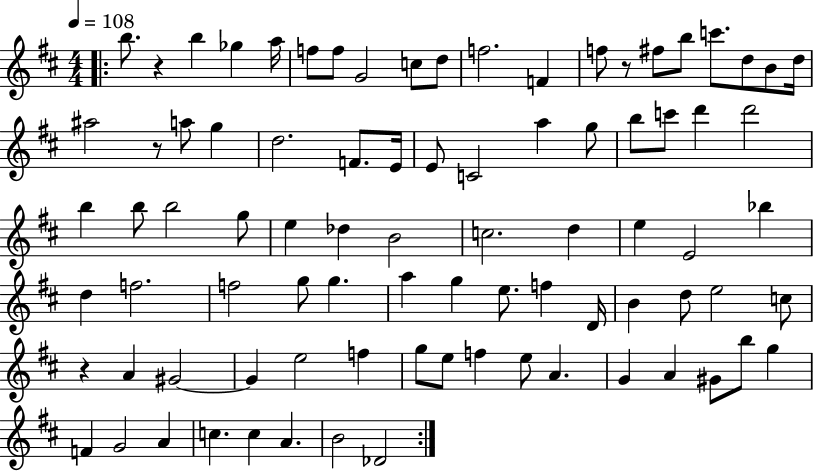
{
  \clef treble
  \numericTimeSignature
  \time 4/4
  \key d \major
  \tempo 4 = 108
  \repeat volta 2 { \bar ".|:" b''8. r4 b''4 ges''4 a''16 | f''8 f''8 g'2 c''8 d''8 | f''2. f'4 | f''8 r8 fis''8 b''8 c'''8. d''8 b'8 d''16 | \break ais''2 r8 a''8 g''4 | d''2. f'8. e'16 | e'8 c'2 a''4 g''8 | b''8 c'''8 d'''4 d'''2 | \break b''4 b''8 b''2 g''8 | e''4 des''4 b'2 | c''2. d''4 | e''4 e'2 bes''4 | \break d''4 f''2. | f''2 g''8 g''4. | a''4 g''4 e''8. f''4 d'16 | b'4 d''8 e''2 c''8 | \break r4 a'4 gis'2~ | gis'4 e''2 f''4 | g''8 e''8 f''4 e''8 a'4. | g'4 a'4 gis'8 b''8 g''4 | \break f'4 g'2 a'4 | c''4. c''4 a'4. | b'2 des'2 | }
}